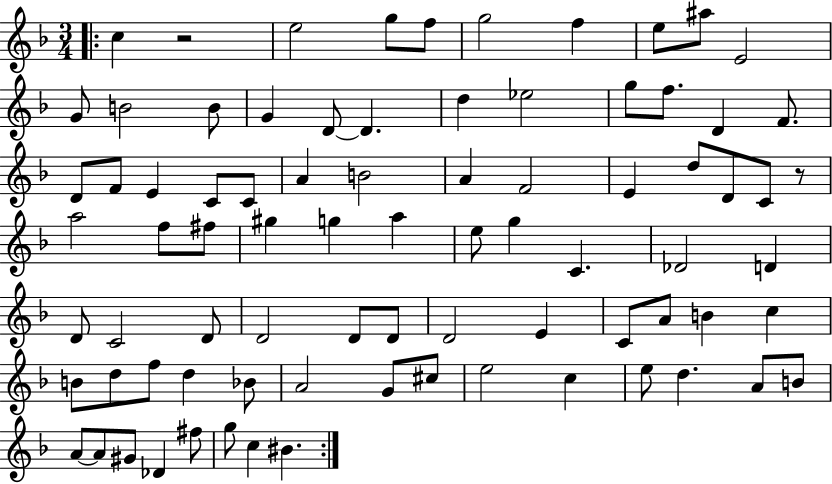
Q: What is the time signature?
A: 3/4